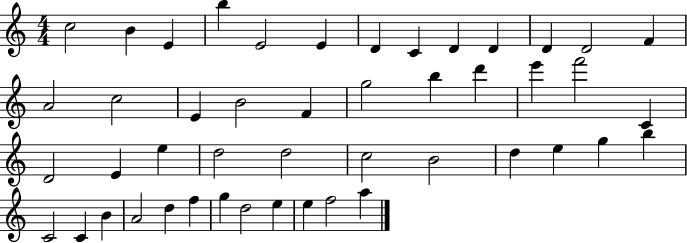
X:1
T:
M:4/4
L:1/8
K:C
c4 B2 E2 | b2 E4 E2 | D2 C2 D2 D2 | D2 D4 F2 |
A4 c4 | E2 B4 F2 | g4 b2 d'2 | e'2 f'4 C2 |
D4 E2 e2 | d4 d4 | c4 B4 | d2 e2 g2 b2 |
C4 C2 B2 | A4 d2 f2 | g2 d4 e2 | e2 f4 a2 |]